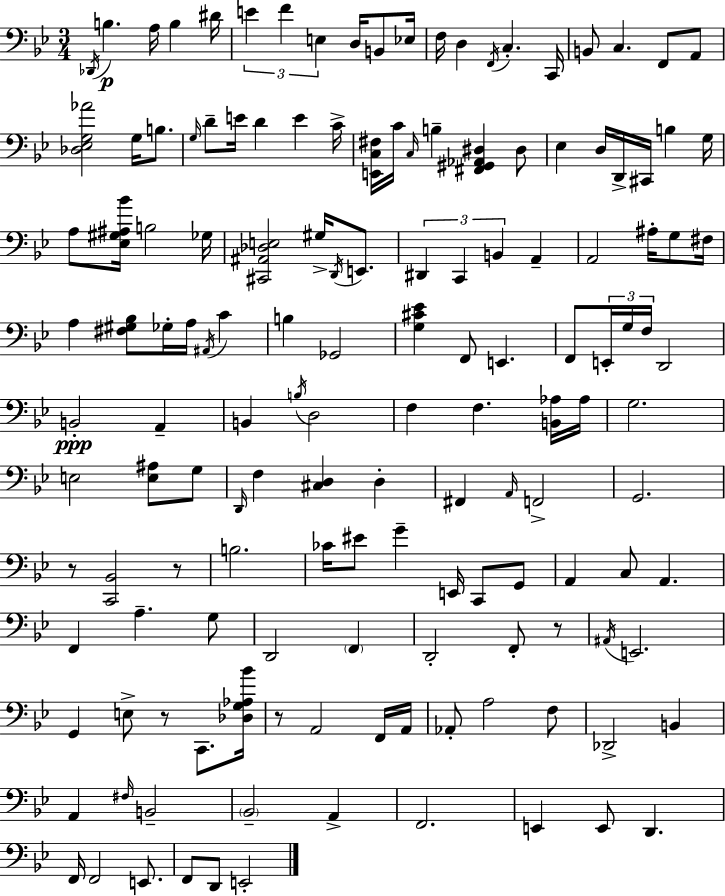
{
  \clef bass
  \numericTimeSignature
  \time 3/4
  \key bes \major
  \acciaccatura { des,16 }\p b4. a16 b4 dis'16 | \tuplet 3/2 { e'4 f'4 e4 } d16 b,8 ees16 | f16 d4 \acciaccatura { f,16 } c4.-. c,16 | b,8 c4. f,8 a,8 | \break <des ees g aes'>2 g16 b8. | \grace { g16 } d'8-- e'16 d'4 e'4 c'16-> | <e, c fis>16 c'16 \grace { c16 } b4-- <fis, gis, aes, dis>4 dis8 | ees4 d16 d,16-> cis,16 b4 g16 | \break a8 <ees gis ais bes'>16 b2 ges16 | <cis, ais, des e>2 gis16-> \acciaccatura { d,16 } e,8. | \tuplet 3/2 { dis,4 c,4 b,4 } a,4-- | a,2 ais16-. g8 fis16 | \break a4 <fis gis bes>8 ges16-. a16 \acciaccatura { ais,16 } c'4 | b4 ges,2 | <g cis' ees'>4 f,8 e,4. | f,8 \tuplet 3/2 { e,16-. g16 f16 } d,2 | \break b,2-.\ppp a,4-- | b,4 \acciaccatura { b16 } d2 | f4 f4. <b, aes>16 aes16 | g2. | \break e2 <e ais>8 g8 | \grace { d,16 } f4 <cis d>4 d4-. | fis,4 \grace { a,16 } f,2-> | g,2. | \break r8 <c, bes,>2 r8 | b2. | ces'16 eis'8 g'4-- e,16 c,8 g,8 | a,4 c8 a,4. | \break f,4 a4.-- g8 | d,2 \parenthesize f,4 | d,2-. f,8-. r8 | \acciaccatura { ais,16 } e,2. | \break g,4 e8-> r8 c,8. <des g aes bes'>16 | r8 a,2 f,16 a,16 | aes,8-. a2 f8 | des,2-> b,4 | \break a,4 \grace { fis16 } b,2-- | \parenthesize bes,2-- a,4-> | f,2. | e,4 e,8 d,4. | \break f,16 f,2 e,8. | f,8 d,8 e,2-. | \bar "|."
}